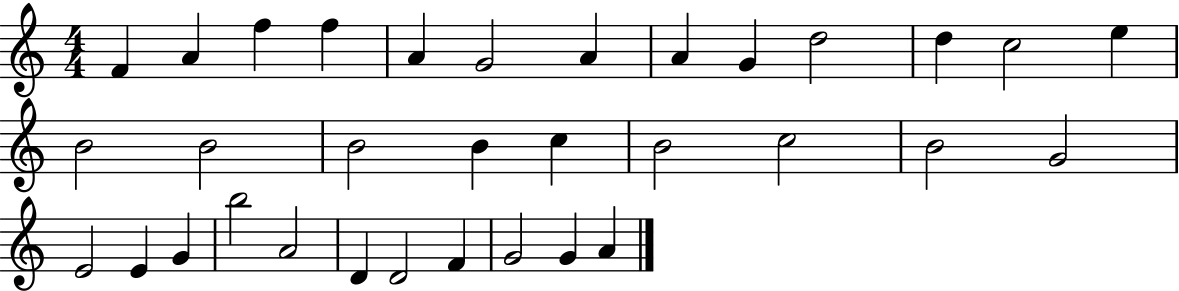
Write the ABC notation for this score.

X:1
T:
M:4/4
L:1/8
K:C
F2 A2 f2 f2 | A2 G4 A2 | A2 G2 d4 | d2 c4 e2 |
B4 B4 | B4 B2 c2 | B4 c4 | B4 G4 |
E4 E2 G2 | b4 A4 | D2 D4 F2 | G4 G2 A2 |]